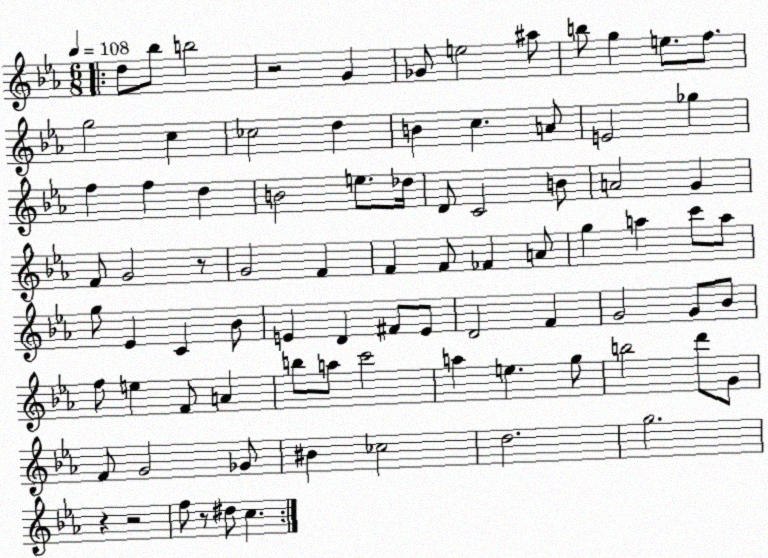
X:1
T:
M:6/8
L:1/8
Q:1/4=108
K:Eb
|: d b =b4 | z4 G2 | _G =e4 ^a | =b g2 =e3/2 f3/2 |
g4 c2 | _c4 d2 | =B2 c3 =A | =E4 _g2 |
f2 f2 d2 | =B4 =e3/2 _d/2 | D C4 =B | =A4 G2 |
F G4 z | G4 F2 | F2 F _F2 =A | g2 =a2 c' =a |
g E2 C2 B | =E2 D2 ^F =E | D4 F2 | G4 G B |
f =e2 F =A2 | =b =a c'4 | =a2 =e3 g | =b4 d' G |
F G4 _G | ^B2 _c4 | d6 | g6 |
z2 z4 | f z ^d c3 :|